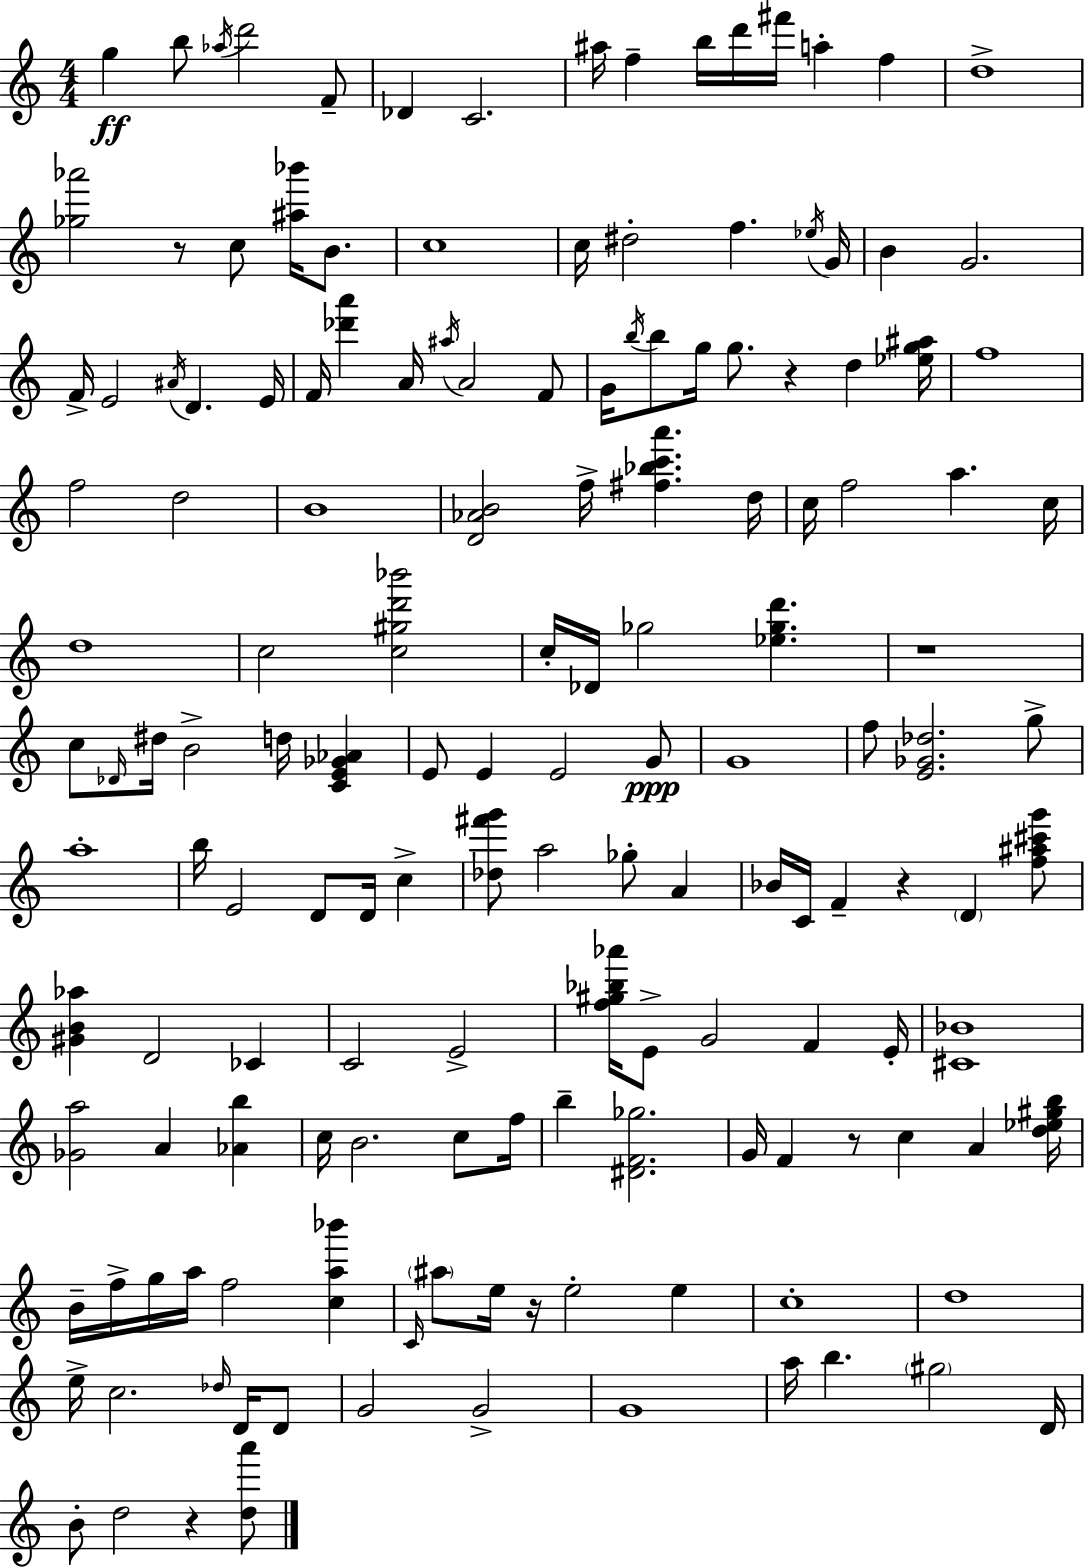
G5/q B5/e {Ab5/s} D6/h F4/e Db4/q C4/h. A#5/s F5/q B5/s D6/s F#6/s A5/q F5/q D5/w [Gb5,Ab6]/h R/e C5/e [A#5,Bb6]/s B4/e. C5/w C5/s D#5/h F5/q. {Eb5/s} G4/s B4/q G4/h. F4/s E4/h {A#4/s} D4/q. E4/s F4/s [Db6,A6]/q A4/s {A#5/s} A4/h F4/e G4/s {B5/s} B5/e G5/s G5/e. R/q D5/q [Eb5,G5,A#5]/s F5/w F5/h D5/h B4/w [D4,Ab4,B4]/h F5/s [F#5,Bb5,C6,A6]/q. D5/s C5/s F5/h A5/q. C5/s D5/w C5/h [C5,G#5,D6,Bb6]/h C5/s Db4/s Gb5/h [Eb5,Gb5,D6]/q. R/w C5/e {Db4/s} D#5/s B4/h D5/s [C4,E4,Gb4,Ab4]/q E4/e E4/q E4/h G4/e G4/w F5/e [E4,Gb4,Db5]/h. G5/e A5/w B5/s E4/h D4/e D4/s C5/q [Db5,F#6,G6]/e A5/h Gb5/e A4/q Bb4/s C4/s F4/q R/q D4/q [F5,A#5,C#6,G6]/e [G#4,B4,Ab5]/q D4/h Cb4/q C4/h E4/h [F5,G#5,Bb5,Ab6]/s E4/e G4/h F4/q E4/s [C#4,Bb4]/w [Gb4,A5]/h A4/q [Ab4,B5]/q C5/s B4/h. C5/e F5/s B5/q [D#4,F4,Gb5]/h. G4/s F4/q R/e C5/q A4/q [D5,Eb5,G#5,B5]/s B4/s F5/s G5/s A5/s F5/h [C5,A5,Bb6]/q {C4/s} A#5/e E5/s R/s E5/h E5/q C5/w D5/w E5/s C5/h. {Db5/s} D4/s D4/e G4/h G4/h G4/w A5/s B5/q. G#5/h D4/s B4/e D5/h R/q [D5,A6]/e